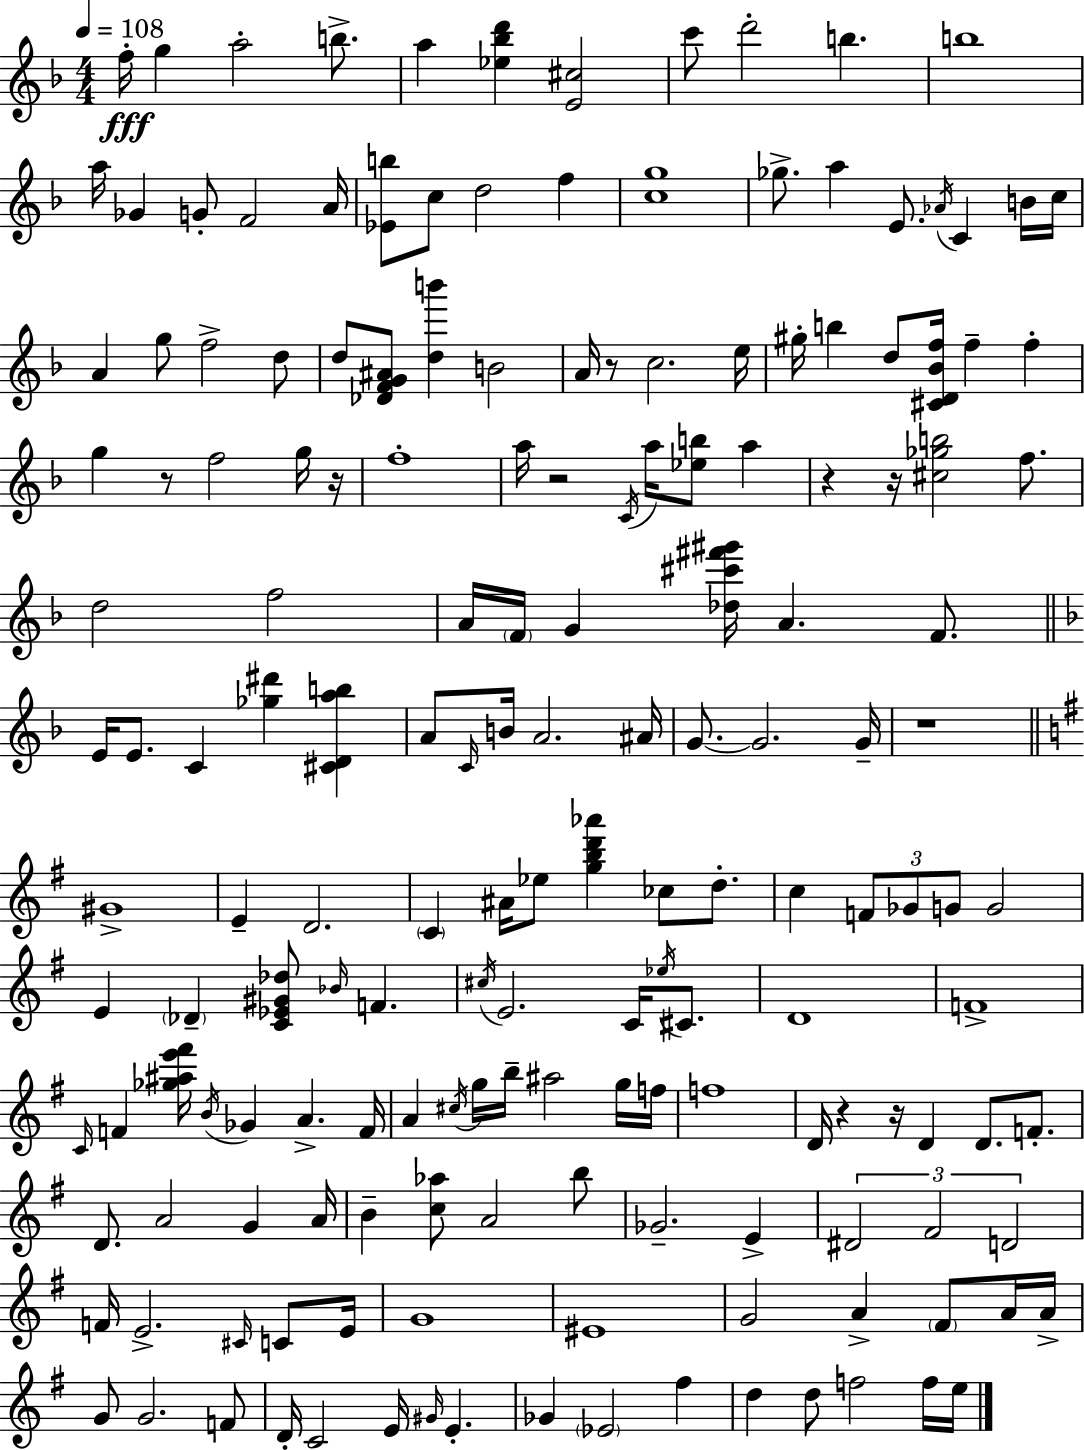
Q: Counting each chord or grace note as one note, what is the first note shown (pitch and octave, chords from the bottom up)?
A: F5